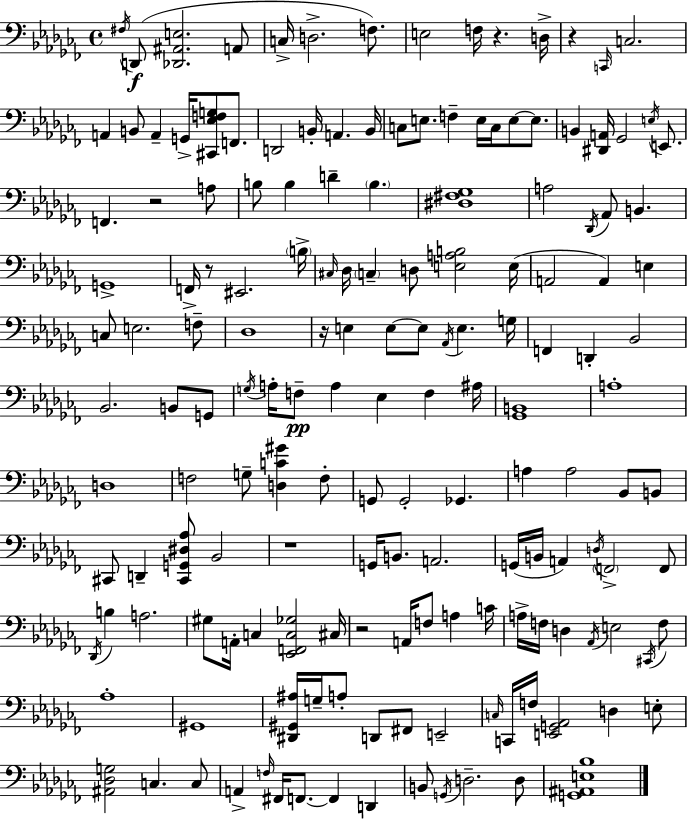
{
  \clef bass
  \time 4/4
  \defaultTimeSignature
  \key aes \minor
  \acciaccatura { fis16 }\f d,8( <des, ais, e>2. a,8 | c16-> d2.-> f8.) | e2 f16 r4. d16-> | r4 \grace { c,16 } c2. | \break a,4 b,8 a,4-- g,16-> <cis, ees f g>8 f,8. | d,2 b,16-. a,4. b,16 | c8 e8. f4-- e16 c16 e8~ e8. | b,4 <dis, a,>16 ges,2 \acciaccatura { e16 } e,8. | \break f,4. r2 a8 | b8 b4 d'4-- \parenthesize b4. | <dis fis ges>1 | a2 \acciaccatura { des,16 } aes,8 b,4. | \break g,1-> | f,16-> r8 eis,2. \parenthesize b16-> | \grace { cis16 } des16 \parenthesize c4-- d8 <e a b>2 e16( | a,2 a,4) e4 | \break c8 e2. f8-- | des1 | r16 e4 e8~ e8 \acciaccatura { aes,16 } e4. g16 | f,4 d,4-. bes,2 | \break bes,2. b,8 g,8 | \acciaccatura { g16 } a16-. f8--\pp a4 ees4 f4 ais16 | <ges, b,>1 | a1-. | \break d1 | f2 g8-- <d c' gis'>4 f8-. | g,8 g,2-. ges,4. | a4 a2 bes,8 b,8 | \break cis,8 d,4-- <cis, g, dis aes>8 bes,2 | r1 | g,16 b,8. a,2. | g,16( b,16 a,4) \acciaccatura { d16 } \parenthesize f,2-> f,8 | \break \acciaccatura { des,16 } b4 a2. | gis8 a,16-. c4 <ees, f, c ges>2 cis16 | r2 a,16 f8 a4 c'16 | a16-> f16 d4 \acciaccatura { aes,16 } e2 \acciaccatura { cis,16 } f8 | \break aes1-. | gis,1 | <dis, gis, ais>16 g16-- a8-. d,8 fis,8 e,2-- | \grace { c16 } c,16 f16 <e, g, aes,>2 d4 e8-. | \break <ais, des g>2 c4. c8 | a,4-> \grace { f16 } fis,16 f,8.~ f,4 d,4 | b,8 \acciaccatura { g,16 } d2.-- d8 | <g, ais, e bes>1 | \break \bar "|."
}